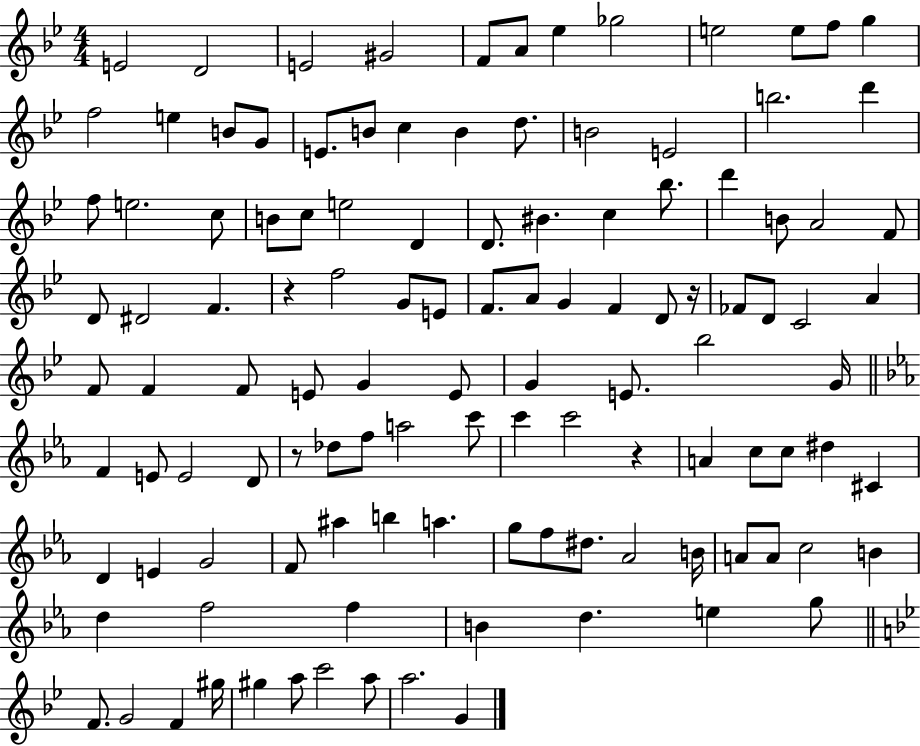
E4/h D4/h E4/h G#4/h F4/e A4/e Eb5/q Gb5/h E5/h E5/e F5/e G5/q F5/h E5/q B4/e G4/e E4/e. B4/e C5/q B4/q D5/e. B4/h E4/h B5/h. D6/q F5/e E5/h. C5/e B4/e C5/e E5/h D4/q D4/e. B#4/q. C5/q Bb5/e. D6/q B4/e A4/h F4/e D4/e D#4/h F4/q. R/q F5/h G4/e E4/e F4/e. A4/e G4/q F4/q D4/e R/s Fb4/e D4/e C4/h A4/q F4/e F4/q F4/e E4/e G4/q E4/e G4/q E4/e. Bb5/h G4/s F4/q E4/e E4/h D4/e R/e Db5/e F5/e A5/h C6/e C6/q C6/h R/q A4/q C5/e C5/e D#5/q C#4/q D4/q E4/q G4/h F4/e A#5/q B5/q A5/q. G5/e F5/e D#5/e. Ab4/h B4/s A4/e A4/e C5/h B4/q D5/q F5/h F5/q B4/q D5/q. E5/q G5/e F4/e. G4/h F4/q G#5/s G#5/q A5/e C6/h A5/e A5/h. G4/q